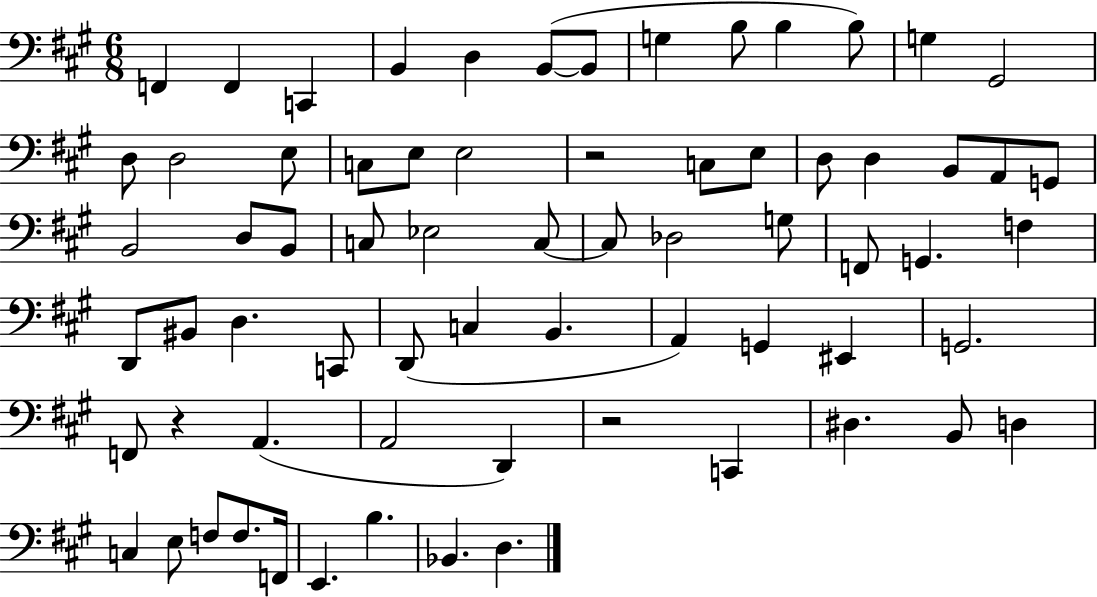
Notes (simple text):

F2/q F2/q C2/q B2/q D3/q B2/e B2/e G3/q B3/e B3/q B3/e G3/q G#2/h D3/e D3/h E3/e C3/e E3/e E3/h R/h C3/e E3/e D3/e D3/q B2/e A2/e G2/e B2/h D3/e B2/e C3/e Eb3/h C3/e C3/e Db3/h G3/e F2/e G2/q. F3/q D2/e B#2/e D3/q. C2/e D2/e C3/q B2/q. A2/q G2/q E#2/q G2/h. F2/e R/q A2/q. A2/h D2/q R/h C2/q D#3/q. B2/e D3/q C3/q E3/e F3/e F3/e. F2/s E2/q. B3/q. Bb2/q. D3/q.